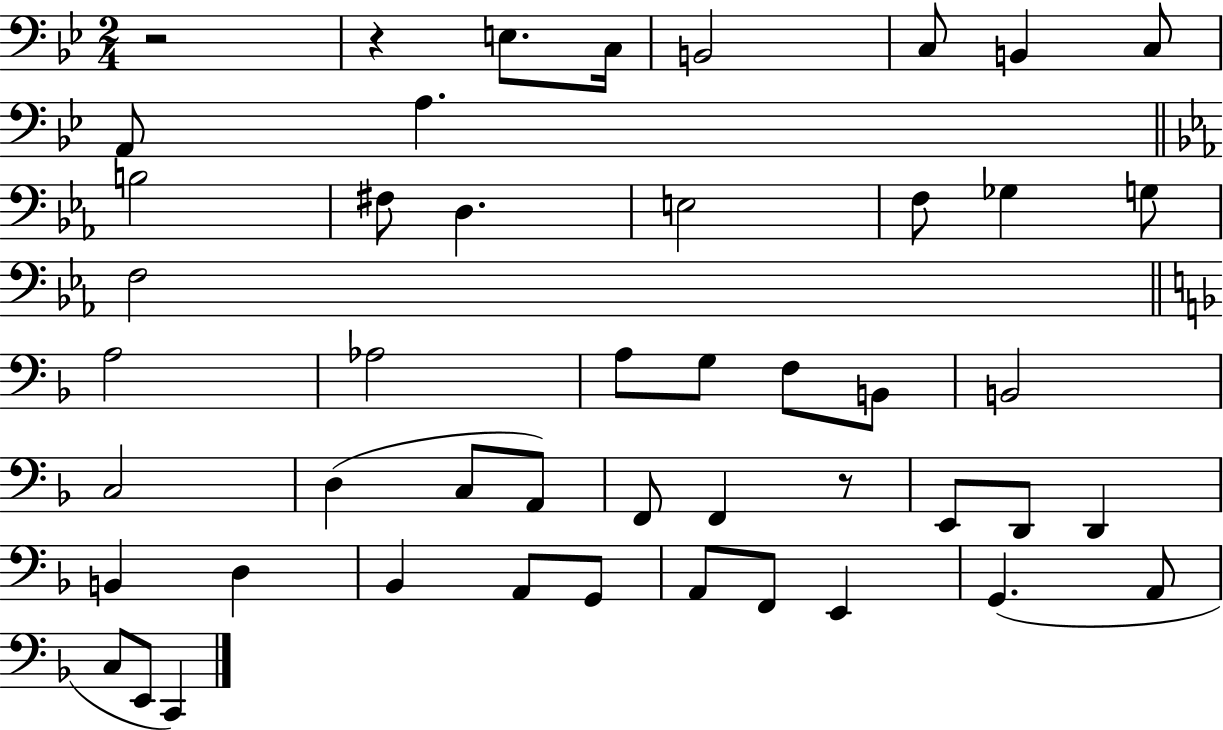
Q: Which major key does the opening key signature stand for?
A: Bb major